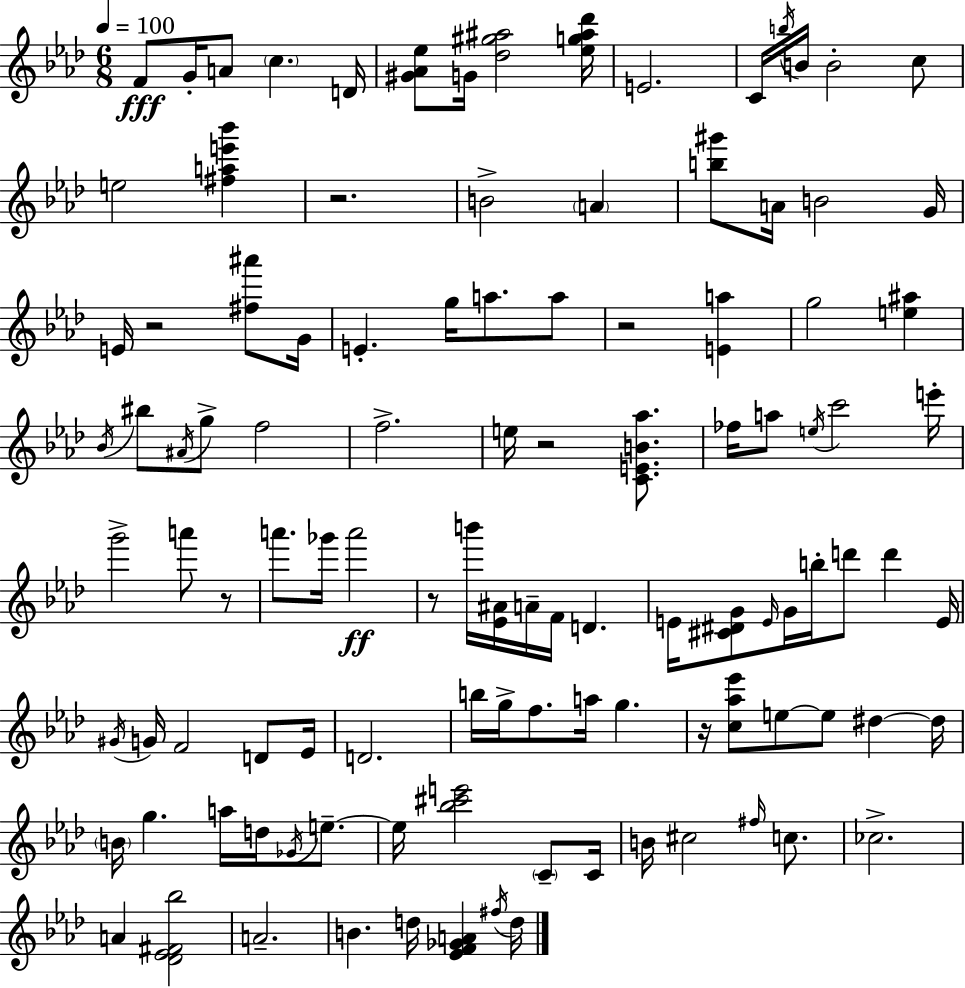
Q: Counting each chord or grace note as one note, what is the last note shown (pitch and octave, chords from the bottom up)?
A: D5